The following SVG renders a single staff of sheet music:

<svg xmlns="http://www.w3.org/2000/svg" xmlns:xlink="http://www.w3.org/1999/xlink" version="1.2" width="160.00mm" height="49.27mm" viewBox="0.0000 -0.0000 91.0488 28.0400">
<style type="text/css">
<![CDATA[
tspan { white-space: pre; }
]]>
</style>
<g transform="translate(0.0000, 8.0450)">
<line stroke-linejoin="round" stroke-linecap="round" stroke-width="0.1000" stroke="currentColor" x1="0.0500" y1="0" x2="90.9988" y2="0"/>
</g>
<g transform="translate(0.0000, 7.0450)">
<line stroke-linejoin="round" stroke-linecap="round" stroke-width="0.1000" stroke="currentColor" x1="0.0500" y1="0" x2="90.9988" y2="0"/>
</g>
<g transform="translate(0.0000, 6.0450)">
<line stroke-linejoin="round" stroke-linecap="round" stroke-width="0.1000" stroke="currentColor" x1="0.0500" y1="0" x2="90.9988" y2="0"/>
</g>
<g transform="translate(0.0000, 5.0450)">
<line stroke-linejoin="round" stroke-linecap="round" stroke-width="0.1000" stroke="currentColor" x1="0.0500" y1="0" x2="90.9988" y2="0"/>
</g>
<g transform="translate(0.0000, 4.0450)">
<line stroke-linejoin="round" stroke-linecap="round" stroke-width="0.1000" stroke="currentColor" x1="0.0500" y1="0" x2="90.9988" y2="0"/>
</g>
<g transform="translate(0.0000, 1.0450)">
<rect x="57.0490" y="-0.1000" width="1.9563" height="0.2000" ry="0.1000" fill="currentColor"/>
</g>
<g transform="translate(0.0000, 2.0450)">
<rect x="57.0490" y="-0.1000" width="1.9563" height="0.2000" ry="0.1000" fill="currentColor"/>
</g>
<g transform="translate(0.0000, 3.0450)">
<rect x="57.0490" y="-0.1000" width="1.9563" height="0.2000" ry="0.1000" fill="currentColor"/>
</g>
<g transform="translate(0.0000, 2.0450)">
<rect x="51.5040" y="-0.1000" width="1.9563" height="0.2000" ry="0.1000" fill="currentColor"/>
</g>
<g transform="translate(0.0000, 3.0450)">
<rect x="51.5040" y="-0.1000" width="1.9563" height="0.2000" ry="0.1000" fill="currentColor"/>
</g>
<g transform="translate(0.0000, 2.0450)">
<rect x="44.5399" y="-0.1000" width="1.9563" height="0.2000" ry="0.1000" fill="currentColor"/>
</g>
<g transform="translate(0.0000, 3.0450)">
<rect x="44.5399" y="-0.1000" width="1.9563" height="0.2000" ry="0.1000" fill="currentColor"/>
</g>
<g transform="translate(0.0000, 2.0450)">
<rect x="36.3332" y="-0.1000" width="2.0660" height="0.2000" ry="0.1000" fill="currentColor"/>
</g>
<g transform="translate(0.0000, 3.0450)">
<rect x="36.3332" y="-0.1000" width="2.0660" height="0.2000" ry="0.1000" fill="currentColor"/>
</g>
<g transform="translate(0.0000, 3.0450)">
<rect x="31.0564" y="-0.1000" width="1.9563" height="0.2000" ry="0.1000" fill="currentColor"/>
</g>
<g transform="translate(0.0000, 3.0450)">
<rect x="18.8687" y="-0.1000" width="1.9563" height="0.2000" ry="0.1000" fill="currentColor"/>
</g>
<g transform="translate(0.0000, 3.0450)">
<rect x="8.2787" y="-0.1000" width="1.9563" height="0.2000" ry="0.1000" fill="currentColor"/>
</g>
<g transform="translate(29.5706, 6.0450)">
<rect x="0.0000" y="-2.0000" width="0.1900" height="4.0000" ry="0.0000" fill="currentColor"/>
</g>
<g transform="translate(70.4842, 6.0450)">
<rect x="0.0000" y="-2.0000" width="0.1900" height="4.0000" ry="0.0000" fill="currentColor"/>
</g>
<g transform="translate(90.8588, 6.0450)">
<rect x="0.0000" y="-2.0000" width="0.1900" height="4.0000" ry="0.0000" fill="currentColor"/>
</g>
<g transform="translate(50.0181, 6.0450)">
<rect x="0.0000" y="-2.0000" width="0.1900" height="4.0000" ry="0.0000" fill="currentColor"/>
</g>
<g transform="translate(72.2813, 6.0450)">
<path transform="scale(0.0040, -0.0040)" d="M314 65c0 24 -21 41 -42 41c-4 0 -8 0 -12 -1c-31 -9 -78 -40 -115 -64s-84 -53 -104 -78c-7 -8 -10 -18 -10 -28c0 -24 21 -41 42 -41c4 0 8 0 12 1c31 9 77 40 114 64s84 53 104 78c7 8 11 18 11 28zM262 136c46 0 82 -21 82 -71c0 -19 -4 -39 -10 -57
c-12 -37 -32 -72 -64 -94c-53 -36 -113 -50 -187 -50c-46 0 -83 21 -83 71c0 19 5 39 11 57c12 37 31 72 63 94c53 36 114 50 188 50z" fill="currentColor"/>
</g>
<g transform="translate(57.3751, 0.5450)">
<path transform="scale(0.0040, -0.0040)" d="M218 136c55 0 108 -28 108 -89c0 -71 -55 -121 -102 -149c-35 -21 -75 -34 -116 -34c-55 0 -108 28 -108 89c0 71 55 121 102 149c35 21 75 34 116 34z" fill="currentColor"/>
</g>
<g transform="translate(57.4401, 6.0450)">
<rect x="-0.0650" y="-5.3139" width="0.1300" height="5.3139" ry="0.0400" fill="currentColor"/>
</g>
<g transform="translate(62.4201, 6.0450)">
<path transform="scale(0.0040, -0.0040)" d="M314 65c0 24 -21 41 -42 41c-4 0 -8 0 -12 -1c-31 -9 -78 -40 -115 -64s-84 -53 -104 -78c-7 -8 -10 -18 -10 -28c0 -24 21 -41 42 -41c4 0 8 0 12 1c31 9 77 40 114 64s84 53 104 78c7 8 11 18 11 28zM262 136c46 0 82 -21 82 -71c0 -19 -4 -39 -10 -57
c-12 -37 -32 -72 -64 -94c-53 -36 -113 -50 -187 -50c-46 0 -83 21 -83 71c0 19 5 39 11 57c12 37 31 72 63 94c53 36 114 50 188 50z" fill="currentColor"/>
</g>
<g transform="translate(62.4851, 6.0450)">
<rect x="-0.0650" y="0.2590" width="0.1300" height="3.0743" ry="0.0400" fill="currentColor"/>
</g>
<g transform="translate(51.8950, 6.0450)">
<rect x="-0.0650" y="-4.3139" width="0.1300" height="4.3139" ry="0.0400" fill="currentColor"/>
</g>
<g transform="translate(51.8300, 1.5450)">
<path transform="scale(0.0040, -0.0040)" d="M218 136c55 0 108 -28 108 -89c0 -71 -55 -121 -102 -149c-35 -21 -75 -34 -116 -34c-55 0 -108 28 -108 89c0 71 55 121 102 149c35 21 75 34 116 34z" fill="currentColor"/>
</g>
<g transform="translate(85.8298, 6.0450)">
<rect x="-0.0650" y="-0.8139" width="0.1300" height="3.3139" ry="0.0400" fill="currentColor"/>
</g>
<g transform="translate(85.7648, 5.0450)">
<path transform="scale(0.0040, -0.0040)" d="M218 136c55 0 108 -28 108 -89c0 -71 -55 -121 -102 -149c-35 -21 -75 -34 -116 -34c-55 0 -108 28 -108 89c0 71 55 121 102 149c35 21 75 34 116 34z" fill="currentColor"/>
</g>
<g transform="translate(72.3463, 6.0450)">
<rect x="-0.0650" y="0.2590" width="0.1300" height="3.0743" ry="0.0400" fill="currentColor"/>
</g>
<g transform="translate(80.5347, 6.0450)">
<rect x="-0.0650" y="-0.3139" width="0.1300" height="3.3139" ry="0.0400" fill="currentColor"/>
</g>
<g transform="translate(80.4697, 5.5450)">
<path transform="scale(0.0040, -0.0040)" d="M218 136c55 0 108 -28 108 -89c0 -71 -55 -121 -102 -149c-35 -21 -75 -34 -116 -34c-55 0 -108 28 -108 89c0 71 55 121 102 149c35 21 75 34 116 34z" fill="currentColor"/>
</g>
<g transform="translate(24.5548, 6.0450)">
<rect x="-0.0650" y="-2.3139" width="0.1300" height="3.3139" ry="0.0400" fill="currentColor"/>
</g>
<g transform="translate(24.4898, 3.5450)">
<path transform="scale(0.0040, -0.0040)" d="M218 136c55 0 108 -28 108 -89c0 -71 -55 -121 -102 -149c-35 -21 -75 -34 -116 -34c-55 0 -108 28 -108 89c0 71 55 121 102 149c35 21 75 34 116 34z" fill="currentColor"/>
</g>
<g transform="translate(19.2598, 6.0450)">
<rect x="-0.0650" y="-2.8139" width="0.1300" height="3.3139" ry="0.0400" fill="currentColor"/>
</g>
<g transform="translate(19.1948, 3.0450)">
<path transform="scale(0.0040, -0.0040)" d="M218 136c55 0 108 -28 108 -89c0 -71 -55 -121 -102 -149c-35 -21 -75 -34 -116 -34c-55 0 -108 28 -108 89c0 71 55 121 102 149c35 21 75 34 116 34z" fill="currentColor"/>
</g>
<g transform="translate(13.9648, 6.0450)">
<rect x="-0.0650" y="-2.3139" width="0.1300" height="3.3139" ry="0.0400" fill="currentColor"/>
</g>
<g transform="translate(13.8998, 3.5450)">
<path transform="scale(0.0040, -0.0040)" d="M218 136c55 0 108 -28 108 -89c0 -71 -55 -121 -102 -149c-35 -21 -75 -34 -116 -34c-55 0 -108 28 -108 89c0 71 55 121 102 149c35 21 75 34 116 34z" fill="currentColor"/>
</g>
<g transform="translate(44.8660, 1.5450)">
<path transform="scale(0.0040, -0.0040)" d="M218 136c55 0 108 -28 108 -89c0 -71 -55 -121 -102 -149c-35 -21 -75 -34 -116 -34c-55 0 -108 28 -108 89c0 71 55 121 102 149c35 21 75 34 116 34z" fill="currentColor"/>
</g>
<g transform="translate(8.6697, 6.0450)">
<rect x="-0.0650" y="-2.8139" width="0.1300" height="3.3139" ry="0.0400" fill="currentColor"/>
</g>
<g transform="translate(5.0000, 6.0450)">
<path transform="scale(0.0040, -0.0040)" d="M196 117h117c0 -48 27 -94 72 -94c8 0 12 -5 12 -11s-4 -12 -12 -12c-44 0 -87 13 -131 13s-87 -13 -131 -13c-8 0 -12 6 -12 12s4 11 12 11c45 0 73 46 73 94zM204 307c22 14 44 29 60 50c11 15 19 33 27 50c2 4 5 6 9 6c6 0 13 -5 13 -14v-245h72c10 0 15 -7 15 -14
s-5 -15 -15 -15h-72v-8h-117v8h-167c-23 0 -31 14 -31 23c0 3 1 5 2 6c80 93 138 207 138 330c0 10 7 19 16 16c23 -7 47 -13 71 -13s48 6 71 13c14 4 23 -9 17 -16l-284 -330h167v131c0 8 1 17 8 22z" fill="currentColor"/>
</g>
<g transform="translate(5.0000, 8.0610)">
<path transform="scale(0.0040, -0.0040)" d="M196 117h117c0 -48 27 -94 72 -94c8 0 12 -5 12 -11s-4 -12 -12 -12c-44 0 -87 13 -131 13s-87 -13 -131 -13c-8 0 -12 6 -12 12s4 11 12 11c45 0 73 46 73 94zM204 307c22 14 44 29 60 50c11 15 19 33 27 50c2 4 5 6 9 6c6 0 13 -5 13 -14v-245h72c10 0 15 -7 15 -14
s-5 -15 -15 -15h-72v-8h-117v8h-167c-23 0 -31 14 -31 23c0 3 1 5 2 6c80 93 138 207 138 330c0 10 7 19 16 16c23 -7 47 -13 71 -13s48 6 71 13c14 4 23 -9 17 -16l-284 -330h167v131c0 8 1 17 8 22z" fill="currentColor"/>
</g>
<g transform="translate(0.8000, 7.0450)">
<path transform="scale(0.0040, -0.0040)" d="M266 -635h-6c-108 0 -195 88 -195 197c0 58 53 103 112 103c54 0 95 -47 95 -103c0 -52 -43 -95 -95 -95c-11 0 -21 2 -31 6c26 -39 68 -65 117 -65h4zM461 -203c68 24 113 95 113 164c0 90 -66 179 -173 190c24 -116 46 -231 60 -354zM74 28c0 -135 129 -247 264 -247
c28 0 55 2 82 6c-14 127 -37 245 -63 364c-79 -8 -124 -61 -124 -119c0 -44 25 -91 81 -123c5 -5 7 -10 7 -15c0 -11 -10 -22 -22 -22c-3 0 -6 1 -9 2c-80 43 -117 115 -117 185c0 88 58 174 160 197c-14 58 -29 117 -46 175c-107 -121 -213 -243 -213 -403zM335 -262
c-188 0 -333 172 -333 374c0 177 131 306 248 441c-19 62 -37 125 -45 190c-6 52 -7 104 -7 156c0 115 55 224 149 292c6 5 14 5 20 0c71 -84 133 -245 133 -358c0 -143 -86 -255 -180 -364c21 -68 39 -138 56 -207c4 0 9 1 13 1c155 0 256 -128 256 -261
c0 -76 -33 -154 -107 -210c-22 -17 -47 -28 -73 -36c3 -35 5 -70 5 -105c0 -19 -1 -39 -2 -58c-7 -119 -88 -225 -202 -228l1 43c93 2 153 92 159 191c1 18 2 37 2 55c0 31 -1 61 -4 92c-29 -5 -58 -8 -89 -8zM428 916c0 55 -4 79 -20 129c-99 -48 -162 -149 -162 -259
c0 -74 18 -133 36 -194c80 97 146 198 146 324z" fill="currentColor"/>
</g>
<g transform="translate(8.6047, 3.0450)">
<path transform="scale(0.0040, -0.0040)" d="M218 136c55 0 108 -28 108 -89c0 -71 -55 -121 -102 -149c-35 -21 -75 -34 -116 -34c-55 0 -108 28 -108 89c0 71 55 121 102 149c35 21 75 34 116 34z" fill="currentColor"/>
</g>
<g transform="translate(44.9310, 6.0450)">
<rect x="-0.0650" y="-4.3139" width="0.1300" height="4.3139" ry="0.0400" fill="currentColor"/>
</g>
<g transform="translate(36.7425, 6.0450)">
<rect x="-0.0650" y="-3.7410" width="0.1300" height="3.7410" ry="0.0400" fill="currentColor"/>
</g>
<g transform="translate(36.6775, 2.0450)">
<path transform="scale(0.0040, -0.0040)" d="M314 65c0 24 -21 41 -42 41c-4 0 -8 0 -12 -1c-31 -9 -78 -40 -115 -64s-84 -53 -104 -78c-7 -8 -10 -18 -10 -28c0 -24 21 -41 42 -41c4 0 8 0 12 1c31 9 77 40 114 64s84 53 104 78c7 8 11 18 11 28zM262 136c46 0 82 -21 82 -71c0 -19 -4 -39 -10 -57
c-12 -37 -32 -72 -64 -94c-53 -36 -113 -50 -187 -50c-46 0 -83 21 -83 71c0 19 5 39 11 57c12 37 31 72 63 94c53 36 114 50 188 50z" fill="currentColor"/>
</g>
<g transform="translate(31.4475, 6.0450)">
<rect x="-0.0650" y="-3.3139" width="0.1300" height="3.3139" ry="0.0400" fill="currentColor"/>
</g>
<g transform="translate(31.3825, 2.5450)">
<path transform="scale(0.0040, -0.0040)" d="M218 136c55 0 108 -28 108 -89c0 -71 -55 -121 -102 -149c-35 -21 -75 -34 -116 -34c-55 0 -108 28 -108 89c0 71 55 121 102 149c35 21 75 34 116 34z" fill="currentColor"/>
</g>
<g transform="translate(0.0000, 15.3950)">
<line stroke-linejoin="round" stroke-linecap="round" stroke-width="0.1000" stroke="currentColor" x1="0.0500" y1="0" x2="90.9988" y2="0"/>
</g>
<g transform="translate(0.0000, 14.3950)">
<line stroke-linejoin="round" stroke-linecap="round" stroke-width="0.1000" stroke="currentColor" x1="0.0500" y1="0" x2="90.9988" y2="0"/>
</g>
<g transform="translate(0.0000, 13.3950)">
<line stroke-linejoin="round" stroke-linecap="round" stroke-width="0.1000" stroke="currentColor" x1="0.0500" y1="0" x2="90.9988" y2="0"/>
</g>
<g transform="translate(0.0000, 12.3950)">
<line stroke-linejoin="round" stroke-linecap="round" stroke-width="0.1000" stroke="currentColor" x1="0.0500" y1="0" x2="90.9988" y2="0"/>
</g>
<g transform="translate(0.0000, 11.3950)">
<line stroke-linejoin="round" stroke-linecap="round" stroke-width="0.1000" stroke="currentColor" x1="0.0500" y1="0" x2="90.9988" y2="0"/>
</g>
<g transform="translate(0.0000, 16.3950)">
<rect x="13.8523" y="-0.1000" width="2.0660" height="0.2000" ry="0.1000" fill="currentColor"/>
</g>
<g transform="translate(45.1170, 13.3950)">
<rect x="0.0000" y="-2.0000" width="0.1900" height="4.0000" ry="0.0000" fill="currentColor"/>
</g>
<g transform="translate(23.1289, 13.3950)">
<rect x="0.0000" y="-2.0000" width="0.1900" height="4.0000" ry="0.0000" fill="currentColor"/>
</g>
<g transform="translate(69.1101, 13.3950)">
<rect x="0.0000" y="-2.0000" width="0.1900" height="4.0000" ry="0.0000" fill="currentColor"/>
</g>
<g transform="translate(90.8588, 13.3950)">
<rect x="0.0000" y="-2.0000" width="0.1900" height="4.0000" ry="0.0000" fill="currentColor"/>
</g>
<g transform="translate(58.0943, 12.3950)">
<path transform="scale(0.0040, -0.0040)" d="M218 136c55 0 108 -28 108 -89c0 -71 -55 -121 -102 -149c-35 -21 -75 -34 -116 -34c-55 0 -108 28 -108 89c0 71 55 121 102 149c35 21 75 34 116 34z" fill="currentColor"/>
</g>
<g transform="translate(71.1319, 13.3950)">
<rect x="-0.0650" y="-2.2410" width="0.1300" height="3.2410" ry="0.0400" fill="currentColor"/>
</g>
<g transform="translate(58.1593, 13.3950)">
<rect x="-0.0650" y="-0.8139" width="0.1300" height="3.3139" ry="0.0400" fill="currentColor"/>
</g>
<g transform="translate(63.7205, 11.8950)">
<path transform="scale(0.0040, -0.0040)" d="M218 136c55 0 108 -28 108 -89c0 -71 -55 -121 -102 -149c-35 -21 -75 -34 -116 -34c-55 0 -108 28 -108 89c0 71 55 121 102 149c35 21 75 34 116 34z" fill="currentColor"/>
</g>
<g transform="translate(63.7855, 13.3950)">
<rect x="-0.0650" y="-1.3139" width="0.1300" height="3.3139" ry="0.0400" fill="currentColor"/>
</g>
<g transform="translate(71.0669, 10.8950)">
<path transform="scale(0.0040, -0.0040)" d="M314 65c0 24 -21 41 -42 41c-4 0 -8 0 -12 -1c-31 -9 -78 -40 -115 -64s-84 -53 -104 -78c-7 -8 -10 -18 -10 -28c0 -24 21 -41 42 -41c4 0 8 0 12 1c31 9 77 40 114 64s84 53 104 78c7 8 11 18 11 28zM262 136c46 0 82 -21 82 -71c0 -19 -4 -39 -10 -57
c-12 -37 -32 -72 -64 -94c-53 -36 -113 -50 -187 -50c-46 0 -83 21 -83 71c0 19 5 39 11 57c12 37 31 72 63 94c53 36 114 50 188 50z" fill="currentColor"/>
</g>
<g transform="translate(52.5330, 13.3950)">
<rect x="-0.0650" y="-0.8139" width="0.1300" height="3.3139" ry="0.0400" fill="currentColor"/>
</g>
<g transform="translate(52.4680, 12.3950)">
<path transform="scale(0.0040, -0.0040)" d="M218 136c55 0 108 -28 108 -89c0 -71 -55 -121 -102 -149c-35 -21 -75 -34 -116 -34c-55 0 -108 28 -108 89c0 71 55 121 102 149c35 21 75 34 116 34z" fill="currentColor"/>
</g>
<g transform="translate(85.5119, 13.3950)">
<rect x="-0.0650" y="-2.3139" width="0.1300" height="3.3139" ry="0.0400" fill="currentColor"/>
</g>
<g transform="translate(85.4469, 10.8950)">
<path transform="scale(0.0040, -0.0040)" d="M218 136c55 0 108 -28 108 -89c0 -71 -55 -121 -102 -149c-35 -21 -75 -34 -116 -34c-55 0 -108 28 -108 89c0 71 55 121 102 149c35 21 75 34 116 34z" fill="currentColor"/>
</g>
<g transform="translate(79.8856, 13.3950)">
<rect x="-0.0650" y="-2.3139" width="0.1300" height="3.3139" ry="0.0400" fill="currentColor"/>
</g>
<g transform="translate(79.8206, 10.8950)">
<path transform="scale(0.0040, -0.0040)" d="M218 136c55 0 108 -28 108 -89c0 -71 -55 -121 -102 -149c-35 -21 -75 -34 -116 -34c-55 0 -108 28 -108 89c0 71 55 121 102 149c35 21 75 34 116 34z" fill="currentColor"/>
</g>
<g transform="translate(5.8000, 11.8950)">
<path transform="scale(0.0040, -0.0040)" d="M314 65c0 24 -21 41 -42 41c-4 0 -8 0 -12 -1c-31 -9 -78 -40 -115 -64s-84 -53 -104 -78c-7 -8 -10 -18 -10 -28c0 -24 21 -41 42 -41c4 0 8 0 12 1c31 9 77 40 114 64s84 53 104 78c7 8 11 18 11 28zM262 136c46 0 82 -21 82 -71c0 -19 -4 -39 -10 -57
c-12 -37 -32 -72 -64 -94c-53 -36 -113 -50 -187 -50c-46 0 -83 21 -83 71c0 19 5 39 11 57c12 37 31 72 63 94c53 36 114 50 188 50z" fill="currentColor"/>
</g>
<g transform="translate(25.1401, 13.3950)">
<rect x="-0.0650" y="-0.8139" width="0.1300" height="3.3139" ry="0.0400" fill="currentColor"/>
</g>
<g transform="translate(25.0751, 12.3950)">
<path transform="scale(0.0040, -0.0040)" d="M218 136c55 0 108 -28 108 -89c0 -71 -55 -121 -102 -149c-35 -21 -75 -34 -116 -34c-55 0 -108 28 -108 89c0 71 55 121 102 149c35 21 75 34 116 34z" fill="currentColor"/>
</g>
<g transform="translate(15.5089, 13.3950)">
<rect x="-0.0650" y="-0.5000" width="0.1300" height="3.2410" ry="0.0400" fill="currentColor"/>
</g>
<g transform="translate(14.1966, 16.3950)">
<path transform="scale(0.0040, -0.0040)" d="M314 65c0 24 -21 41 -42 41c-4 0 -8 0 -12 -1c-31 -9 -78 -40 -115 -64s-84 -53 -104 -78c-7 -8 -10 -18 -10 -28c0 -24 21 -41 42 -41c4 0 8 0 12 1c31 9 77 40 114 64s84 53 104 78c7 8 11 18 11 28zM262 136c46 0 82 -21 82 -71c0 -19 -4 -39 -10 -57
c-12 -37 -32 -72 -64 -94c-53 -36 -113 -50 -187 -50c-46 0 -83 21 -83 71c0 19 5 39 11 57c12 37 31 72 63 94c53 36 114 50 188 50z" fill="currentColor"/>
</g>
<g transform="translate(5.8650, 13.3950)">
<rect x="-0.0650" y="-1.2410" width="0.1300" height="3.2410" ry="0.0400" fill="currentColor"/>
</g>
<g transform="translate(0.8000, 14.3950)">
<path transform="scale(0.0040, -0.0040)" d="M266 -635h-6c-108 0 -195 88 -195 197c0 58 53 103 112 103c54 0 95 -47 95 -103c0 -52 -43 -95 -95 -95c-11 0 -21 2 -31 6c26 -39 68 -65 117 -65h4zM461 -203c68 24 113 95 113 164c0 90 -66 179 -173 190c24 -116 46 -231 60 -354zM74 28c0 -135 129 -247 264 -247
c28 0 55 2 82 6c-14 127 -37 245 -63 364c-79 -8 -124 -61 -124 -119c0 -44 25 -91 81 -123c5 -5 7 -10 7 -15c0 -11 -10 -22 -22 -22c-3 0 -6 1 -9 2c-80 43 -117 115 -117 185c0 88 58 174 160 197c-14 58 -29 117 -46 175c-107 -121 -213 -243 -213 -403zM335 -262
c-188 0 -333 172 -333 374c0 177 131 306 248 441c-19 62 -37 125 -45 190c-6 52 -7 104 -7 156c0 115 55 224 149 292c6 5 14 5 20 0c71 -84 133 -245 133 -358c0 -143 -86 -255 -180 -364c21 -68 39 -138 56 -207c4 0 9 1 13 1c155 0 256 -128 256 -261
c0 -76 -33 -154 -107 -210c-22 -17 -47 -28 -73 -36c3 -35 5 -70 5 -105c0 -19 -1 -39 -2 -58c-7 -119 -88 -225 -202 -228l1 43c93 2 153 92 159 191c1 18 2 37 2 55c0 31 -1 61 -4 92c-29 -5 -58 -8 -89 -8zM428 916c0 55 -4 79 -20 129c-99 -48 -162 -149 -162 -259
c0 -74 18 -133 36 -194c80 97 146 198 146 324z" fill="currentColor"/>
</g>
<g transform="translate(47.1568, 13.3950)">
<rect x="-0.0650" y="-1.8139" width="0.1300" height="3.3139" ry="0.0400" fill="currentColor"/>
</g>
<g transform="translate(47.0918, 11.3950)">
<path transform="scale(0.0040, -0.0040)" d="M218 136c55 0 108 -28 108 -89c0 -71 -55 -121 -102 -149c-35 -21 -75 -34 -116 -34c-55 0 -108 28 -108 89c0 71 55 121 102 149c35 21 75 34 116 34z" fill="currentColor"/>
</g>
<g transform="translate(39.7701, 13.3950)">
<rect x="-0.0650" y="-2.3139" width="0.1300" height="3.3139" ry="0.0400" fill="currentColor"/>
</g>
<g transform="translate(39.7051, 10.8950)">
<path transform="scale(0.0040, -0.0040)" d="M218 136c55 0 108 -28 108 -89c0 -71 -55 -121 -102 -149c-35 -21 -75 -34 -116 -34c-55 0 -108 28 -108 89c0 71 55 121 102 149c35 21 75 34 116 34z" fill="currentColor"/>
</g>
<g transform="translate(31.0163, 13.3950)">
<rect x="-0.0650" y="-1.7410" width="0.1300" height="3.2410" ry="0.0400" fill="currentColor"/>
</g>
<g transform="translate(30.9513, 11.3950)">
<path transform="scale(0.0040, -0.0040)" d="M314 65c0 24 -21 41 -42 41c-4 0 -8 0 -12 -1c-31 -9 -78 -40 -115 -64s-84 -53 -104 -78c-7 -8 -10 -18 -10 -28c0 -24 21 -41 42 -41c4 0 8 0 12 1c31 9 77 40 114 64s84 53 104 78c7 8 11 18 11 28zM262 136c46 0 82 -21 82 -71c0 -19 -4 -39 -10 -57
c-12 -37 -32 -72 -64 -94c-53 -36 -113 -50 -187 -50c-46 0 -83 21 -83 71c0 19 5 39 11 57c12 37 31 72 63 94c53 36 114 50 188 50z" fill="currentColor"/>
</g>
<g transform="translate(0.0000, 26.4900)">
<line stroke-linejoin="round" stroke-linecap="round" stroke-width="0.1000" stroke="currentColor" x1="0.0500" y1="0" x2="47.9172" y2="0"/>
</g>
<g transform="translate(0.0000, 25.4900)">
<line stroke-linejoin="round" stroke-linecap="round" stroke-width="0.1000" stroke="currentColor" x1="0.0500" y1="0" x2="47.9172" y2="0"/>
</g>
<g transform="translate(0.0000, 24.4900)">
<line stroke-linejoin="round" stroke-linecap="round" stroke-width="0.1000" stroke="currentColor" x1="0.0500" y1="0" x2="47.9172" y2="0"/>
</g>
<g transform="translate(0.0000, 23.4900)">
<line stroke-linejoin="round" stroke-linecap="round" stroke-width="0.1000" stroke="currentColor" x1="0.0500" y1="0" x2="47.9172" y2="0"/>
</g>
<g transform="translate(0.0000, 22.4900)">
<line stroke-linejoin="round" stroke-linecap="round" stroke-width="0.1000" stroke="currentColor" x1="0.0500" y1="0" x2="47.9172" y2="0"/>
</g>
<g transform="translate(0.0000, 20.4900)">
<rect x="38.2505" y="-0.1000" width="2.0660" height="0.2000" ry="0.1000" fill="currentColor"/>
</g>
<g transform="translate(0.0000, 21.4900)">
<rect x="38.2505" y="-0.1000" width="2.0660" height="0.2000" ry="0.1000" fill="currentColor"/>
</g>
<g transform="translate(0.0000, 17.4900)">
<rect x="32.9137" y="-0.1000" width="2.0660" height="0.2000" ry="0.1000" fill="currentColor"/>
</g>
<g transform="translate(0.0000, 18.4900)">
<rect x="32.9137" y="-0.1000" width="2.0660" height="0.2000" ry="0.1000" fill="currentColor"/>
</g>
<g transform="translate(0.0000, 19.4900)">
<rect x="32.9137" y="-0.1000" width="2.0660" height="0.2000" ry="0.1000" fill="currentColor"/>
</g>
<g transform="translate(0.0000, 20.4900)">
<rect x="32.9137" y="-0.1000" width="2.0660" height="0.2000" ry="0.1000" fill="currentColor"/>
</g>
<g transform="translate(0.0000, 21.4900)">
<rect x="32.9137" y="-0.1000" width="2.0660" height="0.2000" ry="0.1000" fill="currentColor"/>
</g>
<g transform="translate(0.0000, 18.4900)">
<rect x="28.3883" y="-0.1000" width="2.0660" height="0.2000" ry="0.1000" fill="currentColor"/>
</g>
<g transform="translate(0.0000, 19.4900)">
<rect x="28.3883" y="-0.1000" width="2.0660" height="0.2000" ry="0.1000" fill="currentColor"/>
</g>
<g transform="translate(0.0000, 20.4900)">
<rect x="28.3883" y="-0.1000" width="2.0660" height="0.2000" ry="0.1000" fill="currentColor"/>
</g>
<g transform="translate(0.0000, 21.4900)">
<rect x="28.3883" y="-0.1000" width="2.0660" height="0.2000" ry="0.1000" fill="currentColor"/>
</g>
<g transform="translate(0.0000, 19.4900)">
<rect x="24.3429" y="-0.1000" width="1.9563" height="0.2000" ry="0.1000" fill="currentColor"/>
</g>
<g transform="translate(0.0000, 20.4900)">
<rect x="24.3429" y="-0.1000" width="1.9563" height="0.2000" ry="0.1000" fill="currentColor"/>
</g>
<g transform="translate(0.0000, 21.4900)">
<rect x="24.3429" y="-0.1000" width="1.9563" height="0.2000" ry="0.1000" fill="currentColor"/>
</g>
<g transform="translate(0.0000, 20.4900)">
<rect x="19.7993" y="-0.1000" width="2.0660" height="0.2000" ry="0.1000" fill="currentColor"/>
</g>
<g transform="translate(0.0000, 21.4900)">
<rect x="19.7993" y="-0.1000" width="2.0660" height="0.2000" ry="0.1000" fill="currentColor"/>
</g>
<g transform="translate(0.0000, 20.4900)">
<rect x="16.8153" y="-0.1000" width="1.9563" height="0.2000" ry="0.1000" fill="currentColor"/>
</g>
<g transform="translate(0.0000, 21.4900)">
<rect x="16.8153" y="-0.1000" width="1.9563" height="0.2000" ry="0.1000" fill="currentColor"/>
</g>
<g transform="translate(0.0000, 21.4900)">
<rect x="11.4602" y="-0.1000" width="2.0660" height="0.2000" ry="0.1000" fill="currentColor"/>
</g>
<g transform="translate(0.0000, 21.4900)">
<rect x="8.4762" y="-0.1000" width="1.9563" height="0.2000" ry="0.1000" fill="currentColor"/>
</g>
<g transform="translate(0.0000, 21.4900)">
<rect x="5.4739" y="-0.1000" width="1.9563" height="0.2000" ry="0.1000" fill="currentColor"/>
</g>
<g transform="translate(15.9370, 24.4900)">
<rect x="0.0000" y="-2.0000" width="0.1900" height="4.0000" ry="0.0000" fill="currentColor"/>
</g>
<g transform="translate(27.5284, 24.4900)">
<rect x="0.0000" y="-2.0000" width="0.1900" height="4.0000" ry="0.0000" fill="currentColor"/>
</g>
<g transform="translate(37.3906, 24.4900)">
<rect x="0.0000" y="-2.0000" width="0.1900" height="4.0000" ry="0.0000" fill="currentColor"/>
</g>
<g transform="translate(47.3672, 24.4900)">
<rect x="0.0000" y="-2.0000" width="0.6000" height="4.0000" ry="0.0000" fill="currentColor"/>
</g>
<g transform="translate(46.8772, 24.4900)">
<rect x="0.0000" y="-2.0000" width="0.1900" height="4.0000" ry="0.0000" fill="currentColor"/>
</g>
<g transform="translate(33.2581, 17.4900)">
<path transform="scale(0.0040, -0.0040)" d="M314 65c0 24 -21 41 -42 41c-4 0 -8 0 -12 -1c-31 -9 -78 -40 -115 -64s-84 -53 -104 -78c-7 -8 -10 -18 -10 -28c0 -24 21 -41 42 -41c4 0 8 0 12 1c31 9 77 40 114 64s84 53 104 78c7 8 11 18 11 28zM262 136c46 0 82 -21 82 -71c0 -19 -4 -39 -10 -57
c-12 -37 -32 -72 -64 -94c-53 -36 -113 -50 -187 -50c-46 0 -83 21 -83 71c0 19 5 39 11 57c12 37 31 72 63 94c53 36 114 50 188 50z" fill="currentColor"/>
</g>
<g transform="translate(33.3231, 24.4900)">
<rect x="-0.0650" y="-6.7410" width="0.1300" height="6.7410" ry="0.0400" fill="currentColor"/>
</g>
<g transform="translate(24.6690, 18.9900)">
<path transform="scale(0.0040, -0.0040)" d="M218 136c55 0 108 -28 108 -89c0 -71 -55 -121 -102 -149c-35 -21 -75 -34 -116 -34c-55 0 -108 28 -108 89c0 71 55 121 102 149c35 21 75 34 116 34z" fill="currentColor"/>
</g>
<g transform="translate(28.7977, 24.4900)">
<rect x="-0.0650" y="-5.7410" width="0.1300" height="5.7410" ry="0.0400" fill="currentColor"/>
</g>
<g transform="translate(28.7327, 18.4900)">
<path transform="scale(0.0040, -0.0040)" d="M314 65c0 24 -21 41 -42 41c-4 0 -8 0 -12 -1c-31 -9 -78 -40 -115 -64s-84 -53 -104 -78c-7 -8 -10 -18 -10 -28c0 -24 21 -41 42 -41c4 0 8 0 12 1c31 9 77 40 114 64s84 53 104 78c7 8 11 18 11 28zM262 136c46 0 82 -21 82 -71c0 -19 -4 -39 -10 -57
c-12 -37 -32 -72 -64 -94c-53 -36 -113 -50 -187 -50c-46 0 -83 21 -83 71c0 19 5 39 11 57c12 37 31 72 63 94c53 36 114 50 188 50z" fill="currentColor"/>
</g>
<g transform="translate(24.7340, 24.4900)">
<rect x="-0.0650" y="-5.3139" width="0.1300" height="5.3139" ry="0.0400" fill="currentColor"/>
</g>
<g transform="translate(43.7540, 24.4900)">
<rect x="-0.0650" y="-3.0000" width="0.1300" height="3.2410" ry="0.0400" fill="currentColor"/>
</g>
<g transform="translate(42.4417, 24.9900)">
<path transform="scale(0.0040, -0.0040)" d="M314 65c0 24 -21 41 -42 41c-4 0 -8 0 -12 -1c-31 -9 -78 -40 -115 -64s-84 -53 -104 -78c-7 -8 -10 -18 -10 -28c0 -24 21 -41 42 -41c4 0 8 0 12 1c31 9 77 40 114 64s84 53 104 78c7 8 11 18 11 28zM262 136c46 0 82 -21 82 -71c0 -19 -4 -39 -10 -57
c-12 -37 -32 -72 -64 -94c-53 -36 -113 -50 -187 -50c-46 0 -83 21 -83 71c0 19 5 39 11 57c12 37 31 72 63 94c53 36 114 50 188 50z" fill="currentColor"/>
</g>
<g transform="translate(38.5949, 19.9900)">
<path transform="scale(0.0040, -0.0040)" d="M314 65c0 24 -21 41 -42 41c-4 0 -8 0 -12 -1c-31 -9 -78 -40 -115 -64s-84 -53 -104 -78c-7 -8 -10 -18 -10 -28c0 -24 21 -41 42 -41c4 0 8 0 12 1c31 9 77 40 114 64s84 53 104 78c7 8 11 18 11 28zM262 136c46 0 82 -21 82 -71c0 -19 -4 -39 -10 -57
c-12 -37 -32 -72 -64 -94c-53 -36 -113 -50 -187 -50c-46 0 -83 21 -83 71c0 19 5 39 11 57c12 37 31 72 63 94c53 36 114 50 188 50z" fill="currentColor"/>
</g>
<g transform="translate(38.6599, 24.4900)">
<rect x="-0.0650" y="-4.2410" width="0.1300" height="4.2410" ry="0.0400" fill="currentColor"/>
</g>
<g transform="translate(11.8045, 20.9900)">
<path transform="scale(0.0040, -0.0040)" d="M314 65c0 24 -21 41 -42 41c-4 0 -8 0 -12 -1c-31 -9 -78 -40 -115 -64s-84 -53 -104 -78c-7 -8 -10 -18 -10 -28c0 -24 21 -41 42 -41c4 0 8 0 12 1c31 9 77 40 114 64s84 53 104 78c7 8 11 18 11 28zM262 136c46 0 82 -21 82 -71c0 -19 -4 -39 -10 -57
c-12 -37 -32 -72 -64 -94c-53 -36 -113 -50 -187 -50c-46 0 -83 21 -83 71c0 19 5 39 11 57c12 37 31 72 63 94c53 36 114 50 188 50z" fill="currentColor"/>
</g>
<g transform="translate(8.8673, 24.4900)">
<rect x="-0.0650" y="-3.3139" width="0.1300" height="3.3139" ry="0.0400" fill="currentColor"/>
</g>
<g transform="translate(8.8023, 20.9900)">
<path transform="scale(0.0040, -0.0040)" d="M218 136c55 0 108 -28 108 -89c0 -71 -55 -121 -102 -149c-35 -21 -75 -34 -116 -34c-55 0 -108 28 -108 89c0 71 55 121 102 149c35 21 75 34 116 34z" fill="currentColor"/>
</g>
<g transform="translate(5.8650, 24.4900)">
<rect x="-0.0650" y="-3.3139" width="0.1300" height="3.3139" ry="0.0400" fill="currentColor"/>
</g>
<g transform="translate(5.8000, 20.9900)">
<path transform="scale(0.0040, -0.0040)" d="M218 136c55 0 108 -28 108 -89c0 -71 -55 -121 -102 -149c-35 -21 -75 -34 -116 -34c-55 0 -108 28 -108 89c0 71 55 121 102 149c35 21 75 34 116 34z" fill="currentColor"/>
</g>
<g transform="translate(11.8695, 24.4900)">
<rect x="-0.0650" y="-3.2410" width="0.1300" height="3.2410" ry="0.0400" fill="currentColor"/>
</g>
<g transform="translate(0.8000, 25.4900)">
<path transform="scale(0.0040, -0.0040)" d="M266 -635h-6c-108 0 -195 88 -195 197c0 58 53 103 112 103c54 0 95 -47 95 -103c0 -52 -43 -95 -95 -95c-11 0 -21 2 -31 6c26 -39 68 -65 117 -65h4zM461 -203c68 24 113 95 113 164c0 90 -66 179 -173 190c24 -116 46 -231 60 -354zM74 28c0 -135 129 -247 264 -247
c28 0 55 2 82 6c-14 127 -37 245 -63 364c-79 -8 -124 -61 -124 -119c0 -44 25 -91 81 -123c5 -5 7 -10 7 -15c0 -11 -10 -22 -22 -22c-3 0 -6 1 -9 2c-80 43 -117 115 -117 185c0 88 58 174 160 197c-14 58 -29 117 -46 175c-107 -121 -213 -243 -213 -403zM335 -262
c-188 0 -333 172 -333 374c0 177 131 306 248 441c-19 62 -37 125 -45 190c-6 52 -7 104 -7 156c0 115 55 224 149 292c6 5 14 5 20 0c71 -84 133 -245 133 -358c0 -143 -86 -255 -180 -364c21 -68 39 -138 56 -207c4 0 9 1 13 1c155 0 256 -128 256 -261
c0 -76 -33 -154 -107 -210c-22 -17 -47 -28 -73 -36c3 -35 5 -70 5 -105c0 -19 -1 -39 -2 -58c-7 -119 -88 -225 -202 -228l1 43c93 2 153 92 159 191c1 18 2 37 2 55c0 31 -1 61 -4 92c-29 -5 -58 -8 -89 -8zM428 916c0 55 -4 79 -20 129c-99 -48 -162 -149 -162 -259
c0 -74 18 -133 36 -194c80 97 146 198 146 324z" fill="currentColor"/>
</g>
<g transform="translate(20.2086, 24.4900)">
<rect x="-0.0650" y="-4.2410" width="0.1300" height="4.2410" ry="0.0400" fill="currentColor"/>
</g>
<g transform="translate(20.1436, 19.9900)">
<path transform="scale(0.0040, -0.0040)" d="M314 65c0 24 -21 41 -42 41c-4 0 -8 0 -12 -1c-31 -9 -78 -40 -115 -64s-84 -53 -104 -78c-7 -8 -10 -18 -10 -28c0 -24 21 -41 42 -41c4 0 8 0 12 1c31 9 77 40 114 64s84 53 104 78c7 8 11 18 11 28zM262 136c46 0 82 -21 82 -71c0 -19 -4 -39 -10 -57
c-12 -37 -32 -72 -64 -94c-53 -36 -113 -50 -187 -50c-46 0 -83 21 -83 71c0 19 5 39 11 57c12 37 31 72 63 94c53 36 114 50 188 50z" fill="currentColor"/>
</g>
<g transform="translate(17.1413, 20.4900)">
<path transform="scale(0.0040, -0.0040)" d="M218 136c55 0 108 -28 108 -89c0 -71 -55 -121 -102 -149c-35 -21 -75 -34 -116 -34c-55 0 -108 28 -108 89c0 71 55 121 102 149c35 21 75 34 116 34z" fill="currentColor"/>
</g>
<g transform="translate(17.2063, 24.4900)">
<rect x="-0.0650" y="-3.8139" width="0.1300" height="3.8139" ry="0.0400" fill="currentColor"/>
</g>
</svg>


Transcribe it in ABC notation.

X:1
T:
M:4/4
L:1/8
K:C
a2 g2 a2 g2 | b2 c'4 d'2 | d'2 f'2 B4 | B4 c2 d2 |
e4 C4 | d2 f4 g2 | f2 d2 d2 e2 | g4 g2 g2 |
b2 b2 b4 | c'2 d'4 f'2 | g'4 b'4 | d'4 A4 |]